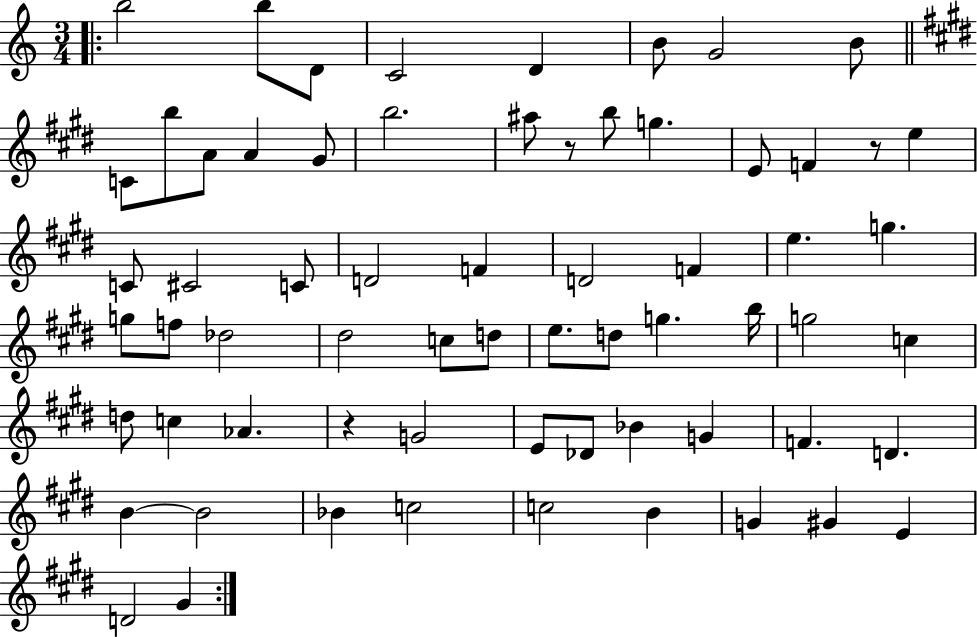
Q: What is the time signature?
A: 3/4